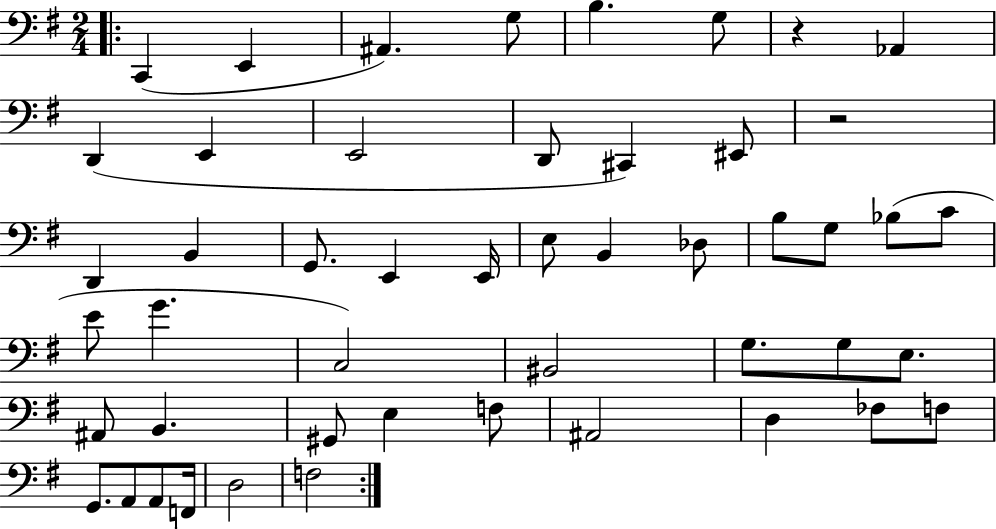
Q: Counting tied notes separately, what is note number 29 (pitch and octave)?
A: B#2